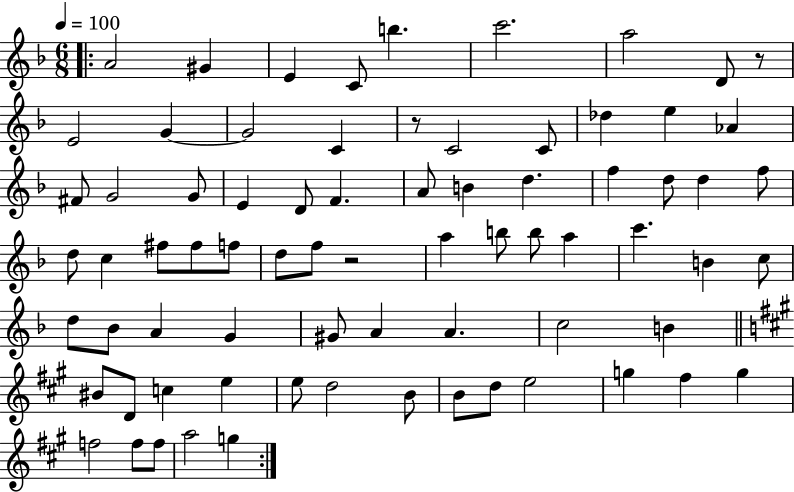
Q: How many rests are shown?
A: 3